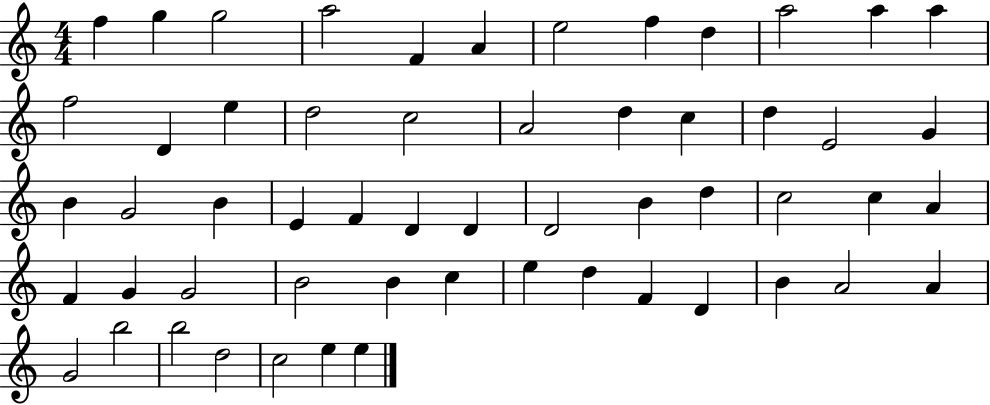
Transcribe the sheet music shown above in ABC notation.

X:1
T:
M:4/4
L:1/8
K:C
f2 g2 g4 | a4 F2 A2 | e4 f2 d2 | a4 a2 a2 |
f4 D2 e2 | d4 c4 | A4 d2 c2 | d2 E4 G2 |
B2 G4 B2 | E2 F2 D2 D2 | D4 B2 d2 | c4 c2 A2 |
F2 G2 G4 | B4 B2 c2 | e2 d2 F2 D2 | B2 A4 A2 |
G4 b4 | b4 d4 | c4 e2 e2 |]